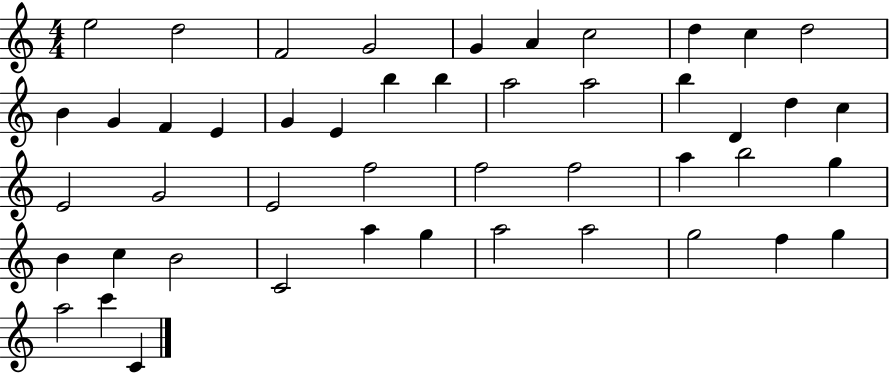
{
  \clef treble
  \numericTimeSignature
  \time 4/4
  \key c \major
  e''2 d''2 | f'2 g'2 | g'4 a'4 c''2 | d''4 c''4 d''2 | \break b'4 g'4 f'4 e'4 | g'4 e'4 b''4 b''4 | a''2 a''2 | b''4 d'4 d''4 c''4 | \break e'2 g'2 | e'2 f''2 | f''2 f''2 | a''4 b''2 g''4 | \break b'4 c''4 b'2 | c'2 a''4 g''4 | a''2 a''2 | g''2 f''4 g''4 | \break a''2 c'''4 c'4 | \bar "|."
}